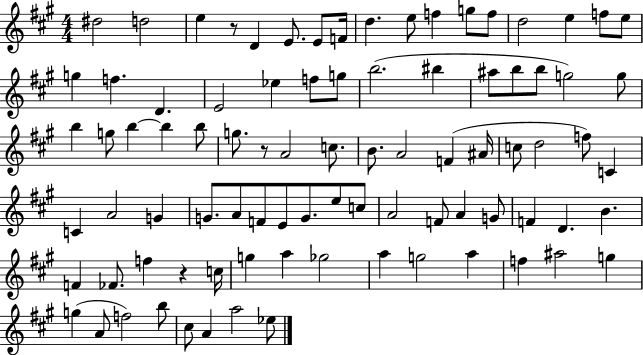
X:1
T:
M:4/4
L:1/8
K:A
^d4 =d4 | e2 z D2 E3/2 E =F/2 | d3 e =f2 =g =f | d4 e2 =f e |
=g2 =f3 D3 | E4 _e2 =f =g | (b6 ^b2 | ^a b b =g4) =g |
b2 =g b2- b2 b | =g3/2 z A4 =c3/2 | B3/2 A4 (=F2 ^A/2 | =c d4 =f) =C2 |
=C2 A4 =G2 | =G3/2 A =F E =G3/2 e =c | A4 =F A2 =G | =F2 D3 B3 |
=F2 _F3/2 =f2 z2 =c/2 | =g2 a2 _g4 | a2 =g4 a2 | =f2 ^a4 =g2 |
(=g2 A =f4) b | c A2 a4 _e |]